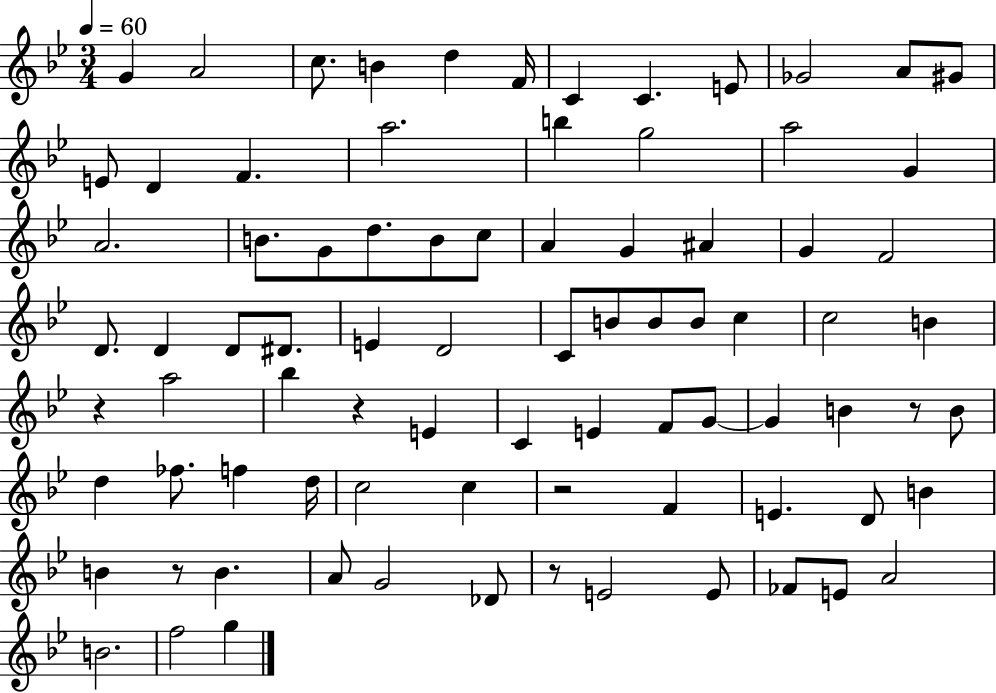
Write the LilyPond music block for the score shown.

{
  \clef treble
  \numericTimeSignature
  \time 3/4
  \key bes \major
  \tempo 4 = 60
  g'4 a'2 | c''8. b'4 d''4 f'16 | c'4 c'4. e'8 | ges'2 a'8 gis'8 | \break e'8 d'4 f'4. | a''2. | b''4 g''2 | a''2 g'4 | \break a'2. | b'8. g'8 d''8. b'8 c''8 | a'4 g'4 ais'4 | g'4 f'2 | \break d'8. d'4 d'8 dis'8. | e'4 d'2 | c'8 b'8 b'8 b'8 c''4 | c''2 b'4 | \break r4 a''2 | bes''4 r4 e'4 | c'4 e'4 f'8 g'8~ | g'4 b'4 r8 b'8 | \break d''4 fes''8. f''4 d''16 | c''2 c''4 | r2 f'4 | e'4. d'8 b'4 | \break b'4 r8 b'4. | a'8 g'2 des'8 | r8 e'2 e'8 | fes'8 e'8 a'2 | \break b'2. | f''2 g''4 | \bar "|."
}